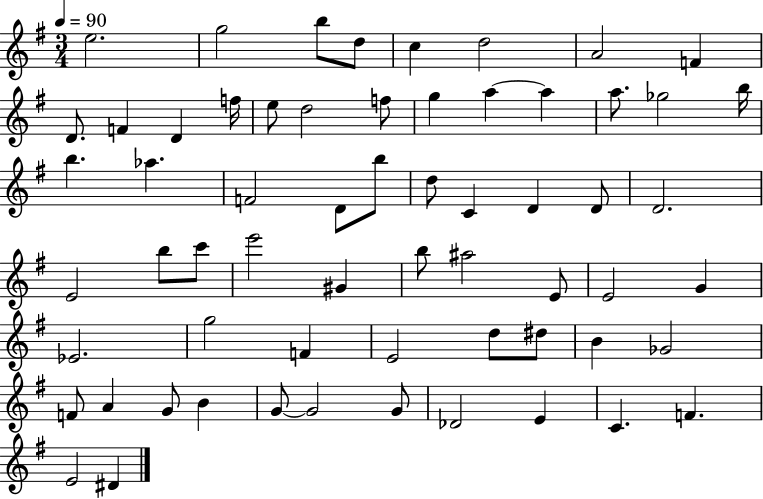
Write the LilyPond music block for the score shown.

{
  \clef treble
  \numericTimeSignature
  \time 3/4
  \key g \major
  \tempo 4 = 90
  e''2. | g''2 b''8 d''8 | c''4 d''2 | a'2 f'4 | \break d'8. f'4 d'4 f''16 | e''8 d''2 f''8 | g''4 a''4~ a''4 | a''8. ges''2 b''16 | \break b''4. aes''4. | f'2 d'8 b''8 | d''8 c'4 d'4 d'8 | d'2. | \break e'2 b''8 c'''8 | e'''2 gis'4 | b''8 ais''2 e'8 | e'2 g'4 | \break ees'2. | g''2 f'4 | e'2 d''8 dis''8 | b'4 ges'2 | \break f'8 a'4 g'8 b'4 | g'8~ g'2 g'8 | des'2 e'4 | c'4. f'4. | \break e'2 dis'4 | \bar "|."
}